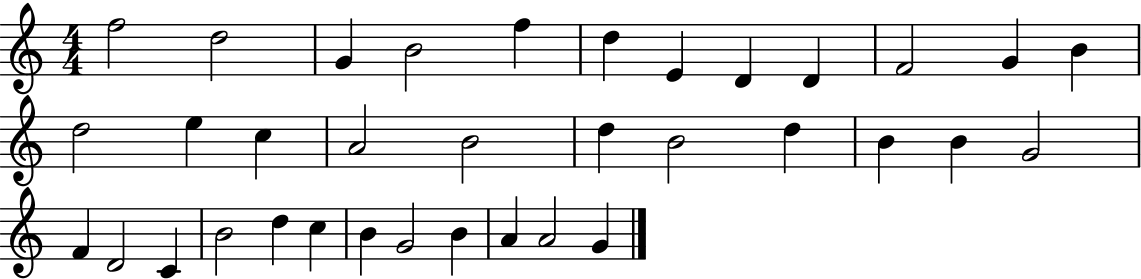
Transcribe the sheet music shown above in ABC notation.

X:1
T:
M:4/4
L:1/8
K:C
f4 d4 | G2 B4 f2 | d2 E2 D2 D2 | F4 G2 B2 |
d4 e2 c2 | A4 B4 | d2 B4 d2 | B2 B2 G4 |
F2 D4 C2 | B4 d2 c2 | B2 G4 B2 | A2 A4 G2 |]